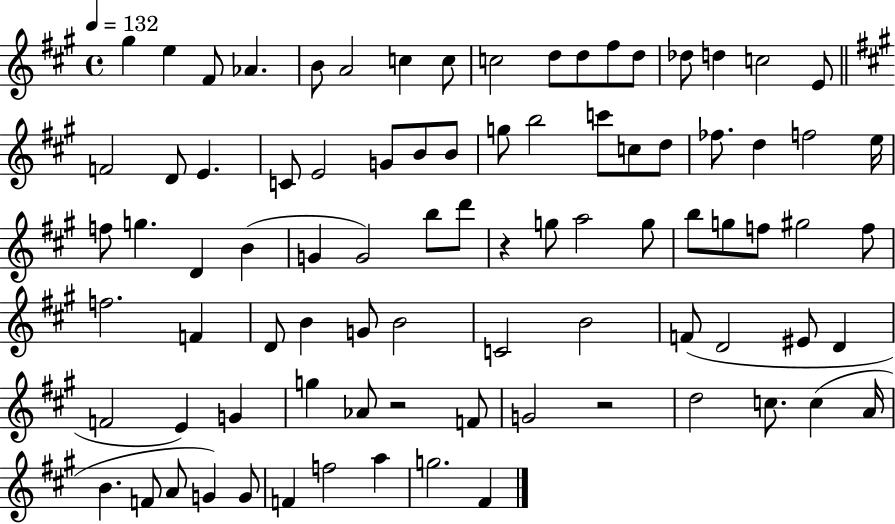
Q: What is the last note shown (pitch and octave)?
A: F#4